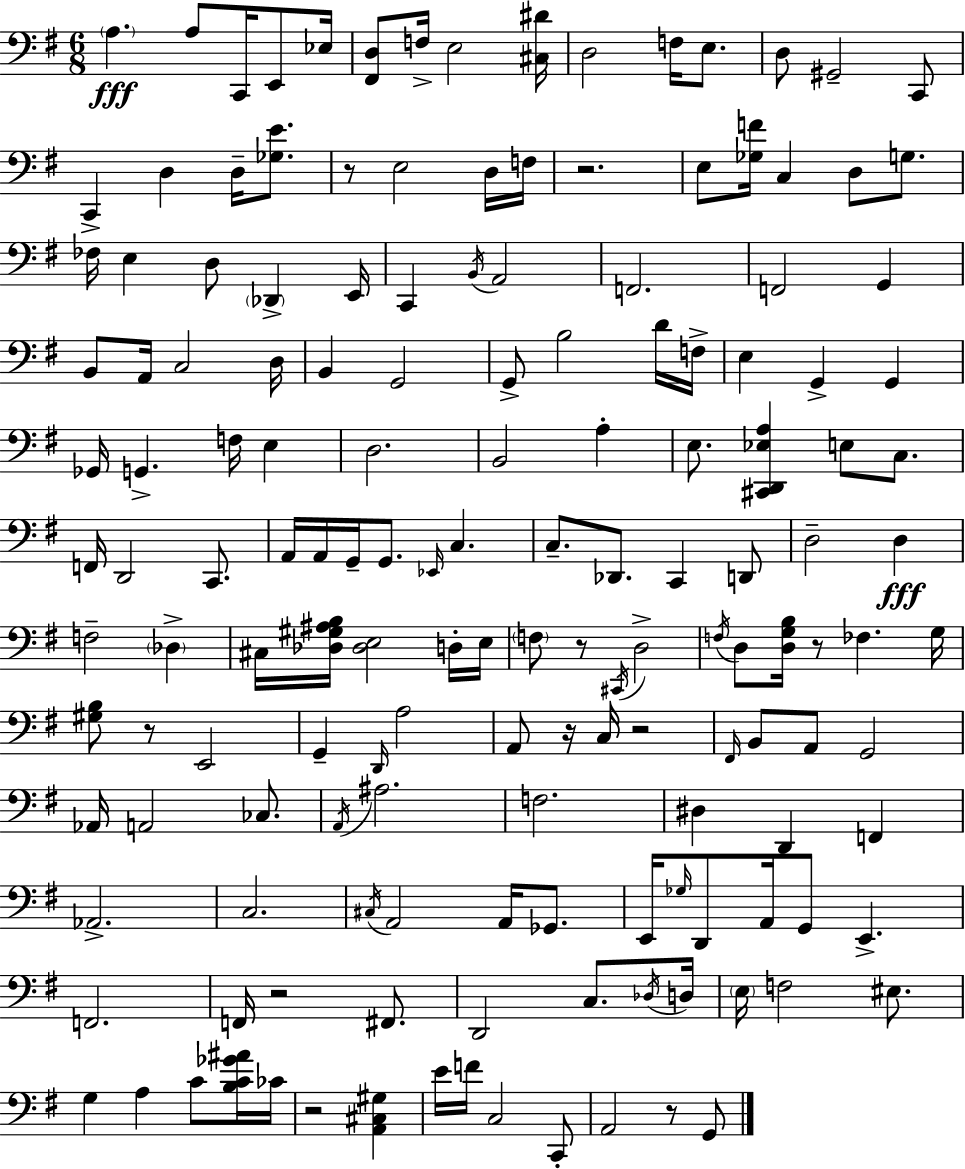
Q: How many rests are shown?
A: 10